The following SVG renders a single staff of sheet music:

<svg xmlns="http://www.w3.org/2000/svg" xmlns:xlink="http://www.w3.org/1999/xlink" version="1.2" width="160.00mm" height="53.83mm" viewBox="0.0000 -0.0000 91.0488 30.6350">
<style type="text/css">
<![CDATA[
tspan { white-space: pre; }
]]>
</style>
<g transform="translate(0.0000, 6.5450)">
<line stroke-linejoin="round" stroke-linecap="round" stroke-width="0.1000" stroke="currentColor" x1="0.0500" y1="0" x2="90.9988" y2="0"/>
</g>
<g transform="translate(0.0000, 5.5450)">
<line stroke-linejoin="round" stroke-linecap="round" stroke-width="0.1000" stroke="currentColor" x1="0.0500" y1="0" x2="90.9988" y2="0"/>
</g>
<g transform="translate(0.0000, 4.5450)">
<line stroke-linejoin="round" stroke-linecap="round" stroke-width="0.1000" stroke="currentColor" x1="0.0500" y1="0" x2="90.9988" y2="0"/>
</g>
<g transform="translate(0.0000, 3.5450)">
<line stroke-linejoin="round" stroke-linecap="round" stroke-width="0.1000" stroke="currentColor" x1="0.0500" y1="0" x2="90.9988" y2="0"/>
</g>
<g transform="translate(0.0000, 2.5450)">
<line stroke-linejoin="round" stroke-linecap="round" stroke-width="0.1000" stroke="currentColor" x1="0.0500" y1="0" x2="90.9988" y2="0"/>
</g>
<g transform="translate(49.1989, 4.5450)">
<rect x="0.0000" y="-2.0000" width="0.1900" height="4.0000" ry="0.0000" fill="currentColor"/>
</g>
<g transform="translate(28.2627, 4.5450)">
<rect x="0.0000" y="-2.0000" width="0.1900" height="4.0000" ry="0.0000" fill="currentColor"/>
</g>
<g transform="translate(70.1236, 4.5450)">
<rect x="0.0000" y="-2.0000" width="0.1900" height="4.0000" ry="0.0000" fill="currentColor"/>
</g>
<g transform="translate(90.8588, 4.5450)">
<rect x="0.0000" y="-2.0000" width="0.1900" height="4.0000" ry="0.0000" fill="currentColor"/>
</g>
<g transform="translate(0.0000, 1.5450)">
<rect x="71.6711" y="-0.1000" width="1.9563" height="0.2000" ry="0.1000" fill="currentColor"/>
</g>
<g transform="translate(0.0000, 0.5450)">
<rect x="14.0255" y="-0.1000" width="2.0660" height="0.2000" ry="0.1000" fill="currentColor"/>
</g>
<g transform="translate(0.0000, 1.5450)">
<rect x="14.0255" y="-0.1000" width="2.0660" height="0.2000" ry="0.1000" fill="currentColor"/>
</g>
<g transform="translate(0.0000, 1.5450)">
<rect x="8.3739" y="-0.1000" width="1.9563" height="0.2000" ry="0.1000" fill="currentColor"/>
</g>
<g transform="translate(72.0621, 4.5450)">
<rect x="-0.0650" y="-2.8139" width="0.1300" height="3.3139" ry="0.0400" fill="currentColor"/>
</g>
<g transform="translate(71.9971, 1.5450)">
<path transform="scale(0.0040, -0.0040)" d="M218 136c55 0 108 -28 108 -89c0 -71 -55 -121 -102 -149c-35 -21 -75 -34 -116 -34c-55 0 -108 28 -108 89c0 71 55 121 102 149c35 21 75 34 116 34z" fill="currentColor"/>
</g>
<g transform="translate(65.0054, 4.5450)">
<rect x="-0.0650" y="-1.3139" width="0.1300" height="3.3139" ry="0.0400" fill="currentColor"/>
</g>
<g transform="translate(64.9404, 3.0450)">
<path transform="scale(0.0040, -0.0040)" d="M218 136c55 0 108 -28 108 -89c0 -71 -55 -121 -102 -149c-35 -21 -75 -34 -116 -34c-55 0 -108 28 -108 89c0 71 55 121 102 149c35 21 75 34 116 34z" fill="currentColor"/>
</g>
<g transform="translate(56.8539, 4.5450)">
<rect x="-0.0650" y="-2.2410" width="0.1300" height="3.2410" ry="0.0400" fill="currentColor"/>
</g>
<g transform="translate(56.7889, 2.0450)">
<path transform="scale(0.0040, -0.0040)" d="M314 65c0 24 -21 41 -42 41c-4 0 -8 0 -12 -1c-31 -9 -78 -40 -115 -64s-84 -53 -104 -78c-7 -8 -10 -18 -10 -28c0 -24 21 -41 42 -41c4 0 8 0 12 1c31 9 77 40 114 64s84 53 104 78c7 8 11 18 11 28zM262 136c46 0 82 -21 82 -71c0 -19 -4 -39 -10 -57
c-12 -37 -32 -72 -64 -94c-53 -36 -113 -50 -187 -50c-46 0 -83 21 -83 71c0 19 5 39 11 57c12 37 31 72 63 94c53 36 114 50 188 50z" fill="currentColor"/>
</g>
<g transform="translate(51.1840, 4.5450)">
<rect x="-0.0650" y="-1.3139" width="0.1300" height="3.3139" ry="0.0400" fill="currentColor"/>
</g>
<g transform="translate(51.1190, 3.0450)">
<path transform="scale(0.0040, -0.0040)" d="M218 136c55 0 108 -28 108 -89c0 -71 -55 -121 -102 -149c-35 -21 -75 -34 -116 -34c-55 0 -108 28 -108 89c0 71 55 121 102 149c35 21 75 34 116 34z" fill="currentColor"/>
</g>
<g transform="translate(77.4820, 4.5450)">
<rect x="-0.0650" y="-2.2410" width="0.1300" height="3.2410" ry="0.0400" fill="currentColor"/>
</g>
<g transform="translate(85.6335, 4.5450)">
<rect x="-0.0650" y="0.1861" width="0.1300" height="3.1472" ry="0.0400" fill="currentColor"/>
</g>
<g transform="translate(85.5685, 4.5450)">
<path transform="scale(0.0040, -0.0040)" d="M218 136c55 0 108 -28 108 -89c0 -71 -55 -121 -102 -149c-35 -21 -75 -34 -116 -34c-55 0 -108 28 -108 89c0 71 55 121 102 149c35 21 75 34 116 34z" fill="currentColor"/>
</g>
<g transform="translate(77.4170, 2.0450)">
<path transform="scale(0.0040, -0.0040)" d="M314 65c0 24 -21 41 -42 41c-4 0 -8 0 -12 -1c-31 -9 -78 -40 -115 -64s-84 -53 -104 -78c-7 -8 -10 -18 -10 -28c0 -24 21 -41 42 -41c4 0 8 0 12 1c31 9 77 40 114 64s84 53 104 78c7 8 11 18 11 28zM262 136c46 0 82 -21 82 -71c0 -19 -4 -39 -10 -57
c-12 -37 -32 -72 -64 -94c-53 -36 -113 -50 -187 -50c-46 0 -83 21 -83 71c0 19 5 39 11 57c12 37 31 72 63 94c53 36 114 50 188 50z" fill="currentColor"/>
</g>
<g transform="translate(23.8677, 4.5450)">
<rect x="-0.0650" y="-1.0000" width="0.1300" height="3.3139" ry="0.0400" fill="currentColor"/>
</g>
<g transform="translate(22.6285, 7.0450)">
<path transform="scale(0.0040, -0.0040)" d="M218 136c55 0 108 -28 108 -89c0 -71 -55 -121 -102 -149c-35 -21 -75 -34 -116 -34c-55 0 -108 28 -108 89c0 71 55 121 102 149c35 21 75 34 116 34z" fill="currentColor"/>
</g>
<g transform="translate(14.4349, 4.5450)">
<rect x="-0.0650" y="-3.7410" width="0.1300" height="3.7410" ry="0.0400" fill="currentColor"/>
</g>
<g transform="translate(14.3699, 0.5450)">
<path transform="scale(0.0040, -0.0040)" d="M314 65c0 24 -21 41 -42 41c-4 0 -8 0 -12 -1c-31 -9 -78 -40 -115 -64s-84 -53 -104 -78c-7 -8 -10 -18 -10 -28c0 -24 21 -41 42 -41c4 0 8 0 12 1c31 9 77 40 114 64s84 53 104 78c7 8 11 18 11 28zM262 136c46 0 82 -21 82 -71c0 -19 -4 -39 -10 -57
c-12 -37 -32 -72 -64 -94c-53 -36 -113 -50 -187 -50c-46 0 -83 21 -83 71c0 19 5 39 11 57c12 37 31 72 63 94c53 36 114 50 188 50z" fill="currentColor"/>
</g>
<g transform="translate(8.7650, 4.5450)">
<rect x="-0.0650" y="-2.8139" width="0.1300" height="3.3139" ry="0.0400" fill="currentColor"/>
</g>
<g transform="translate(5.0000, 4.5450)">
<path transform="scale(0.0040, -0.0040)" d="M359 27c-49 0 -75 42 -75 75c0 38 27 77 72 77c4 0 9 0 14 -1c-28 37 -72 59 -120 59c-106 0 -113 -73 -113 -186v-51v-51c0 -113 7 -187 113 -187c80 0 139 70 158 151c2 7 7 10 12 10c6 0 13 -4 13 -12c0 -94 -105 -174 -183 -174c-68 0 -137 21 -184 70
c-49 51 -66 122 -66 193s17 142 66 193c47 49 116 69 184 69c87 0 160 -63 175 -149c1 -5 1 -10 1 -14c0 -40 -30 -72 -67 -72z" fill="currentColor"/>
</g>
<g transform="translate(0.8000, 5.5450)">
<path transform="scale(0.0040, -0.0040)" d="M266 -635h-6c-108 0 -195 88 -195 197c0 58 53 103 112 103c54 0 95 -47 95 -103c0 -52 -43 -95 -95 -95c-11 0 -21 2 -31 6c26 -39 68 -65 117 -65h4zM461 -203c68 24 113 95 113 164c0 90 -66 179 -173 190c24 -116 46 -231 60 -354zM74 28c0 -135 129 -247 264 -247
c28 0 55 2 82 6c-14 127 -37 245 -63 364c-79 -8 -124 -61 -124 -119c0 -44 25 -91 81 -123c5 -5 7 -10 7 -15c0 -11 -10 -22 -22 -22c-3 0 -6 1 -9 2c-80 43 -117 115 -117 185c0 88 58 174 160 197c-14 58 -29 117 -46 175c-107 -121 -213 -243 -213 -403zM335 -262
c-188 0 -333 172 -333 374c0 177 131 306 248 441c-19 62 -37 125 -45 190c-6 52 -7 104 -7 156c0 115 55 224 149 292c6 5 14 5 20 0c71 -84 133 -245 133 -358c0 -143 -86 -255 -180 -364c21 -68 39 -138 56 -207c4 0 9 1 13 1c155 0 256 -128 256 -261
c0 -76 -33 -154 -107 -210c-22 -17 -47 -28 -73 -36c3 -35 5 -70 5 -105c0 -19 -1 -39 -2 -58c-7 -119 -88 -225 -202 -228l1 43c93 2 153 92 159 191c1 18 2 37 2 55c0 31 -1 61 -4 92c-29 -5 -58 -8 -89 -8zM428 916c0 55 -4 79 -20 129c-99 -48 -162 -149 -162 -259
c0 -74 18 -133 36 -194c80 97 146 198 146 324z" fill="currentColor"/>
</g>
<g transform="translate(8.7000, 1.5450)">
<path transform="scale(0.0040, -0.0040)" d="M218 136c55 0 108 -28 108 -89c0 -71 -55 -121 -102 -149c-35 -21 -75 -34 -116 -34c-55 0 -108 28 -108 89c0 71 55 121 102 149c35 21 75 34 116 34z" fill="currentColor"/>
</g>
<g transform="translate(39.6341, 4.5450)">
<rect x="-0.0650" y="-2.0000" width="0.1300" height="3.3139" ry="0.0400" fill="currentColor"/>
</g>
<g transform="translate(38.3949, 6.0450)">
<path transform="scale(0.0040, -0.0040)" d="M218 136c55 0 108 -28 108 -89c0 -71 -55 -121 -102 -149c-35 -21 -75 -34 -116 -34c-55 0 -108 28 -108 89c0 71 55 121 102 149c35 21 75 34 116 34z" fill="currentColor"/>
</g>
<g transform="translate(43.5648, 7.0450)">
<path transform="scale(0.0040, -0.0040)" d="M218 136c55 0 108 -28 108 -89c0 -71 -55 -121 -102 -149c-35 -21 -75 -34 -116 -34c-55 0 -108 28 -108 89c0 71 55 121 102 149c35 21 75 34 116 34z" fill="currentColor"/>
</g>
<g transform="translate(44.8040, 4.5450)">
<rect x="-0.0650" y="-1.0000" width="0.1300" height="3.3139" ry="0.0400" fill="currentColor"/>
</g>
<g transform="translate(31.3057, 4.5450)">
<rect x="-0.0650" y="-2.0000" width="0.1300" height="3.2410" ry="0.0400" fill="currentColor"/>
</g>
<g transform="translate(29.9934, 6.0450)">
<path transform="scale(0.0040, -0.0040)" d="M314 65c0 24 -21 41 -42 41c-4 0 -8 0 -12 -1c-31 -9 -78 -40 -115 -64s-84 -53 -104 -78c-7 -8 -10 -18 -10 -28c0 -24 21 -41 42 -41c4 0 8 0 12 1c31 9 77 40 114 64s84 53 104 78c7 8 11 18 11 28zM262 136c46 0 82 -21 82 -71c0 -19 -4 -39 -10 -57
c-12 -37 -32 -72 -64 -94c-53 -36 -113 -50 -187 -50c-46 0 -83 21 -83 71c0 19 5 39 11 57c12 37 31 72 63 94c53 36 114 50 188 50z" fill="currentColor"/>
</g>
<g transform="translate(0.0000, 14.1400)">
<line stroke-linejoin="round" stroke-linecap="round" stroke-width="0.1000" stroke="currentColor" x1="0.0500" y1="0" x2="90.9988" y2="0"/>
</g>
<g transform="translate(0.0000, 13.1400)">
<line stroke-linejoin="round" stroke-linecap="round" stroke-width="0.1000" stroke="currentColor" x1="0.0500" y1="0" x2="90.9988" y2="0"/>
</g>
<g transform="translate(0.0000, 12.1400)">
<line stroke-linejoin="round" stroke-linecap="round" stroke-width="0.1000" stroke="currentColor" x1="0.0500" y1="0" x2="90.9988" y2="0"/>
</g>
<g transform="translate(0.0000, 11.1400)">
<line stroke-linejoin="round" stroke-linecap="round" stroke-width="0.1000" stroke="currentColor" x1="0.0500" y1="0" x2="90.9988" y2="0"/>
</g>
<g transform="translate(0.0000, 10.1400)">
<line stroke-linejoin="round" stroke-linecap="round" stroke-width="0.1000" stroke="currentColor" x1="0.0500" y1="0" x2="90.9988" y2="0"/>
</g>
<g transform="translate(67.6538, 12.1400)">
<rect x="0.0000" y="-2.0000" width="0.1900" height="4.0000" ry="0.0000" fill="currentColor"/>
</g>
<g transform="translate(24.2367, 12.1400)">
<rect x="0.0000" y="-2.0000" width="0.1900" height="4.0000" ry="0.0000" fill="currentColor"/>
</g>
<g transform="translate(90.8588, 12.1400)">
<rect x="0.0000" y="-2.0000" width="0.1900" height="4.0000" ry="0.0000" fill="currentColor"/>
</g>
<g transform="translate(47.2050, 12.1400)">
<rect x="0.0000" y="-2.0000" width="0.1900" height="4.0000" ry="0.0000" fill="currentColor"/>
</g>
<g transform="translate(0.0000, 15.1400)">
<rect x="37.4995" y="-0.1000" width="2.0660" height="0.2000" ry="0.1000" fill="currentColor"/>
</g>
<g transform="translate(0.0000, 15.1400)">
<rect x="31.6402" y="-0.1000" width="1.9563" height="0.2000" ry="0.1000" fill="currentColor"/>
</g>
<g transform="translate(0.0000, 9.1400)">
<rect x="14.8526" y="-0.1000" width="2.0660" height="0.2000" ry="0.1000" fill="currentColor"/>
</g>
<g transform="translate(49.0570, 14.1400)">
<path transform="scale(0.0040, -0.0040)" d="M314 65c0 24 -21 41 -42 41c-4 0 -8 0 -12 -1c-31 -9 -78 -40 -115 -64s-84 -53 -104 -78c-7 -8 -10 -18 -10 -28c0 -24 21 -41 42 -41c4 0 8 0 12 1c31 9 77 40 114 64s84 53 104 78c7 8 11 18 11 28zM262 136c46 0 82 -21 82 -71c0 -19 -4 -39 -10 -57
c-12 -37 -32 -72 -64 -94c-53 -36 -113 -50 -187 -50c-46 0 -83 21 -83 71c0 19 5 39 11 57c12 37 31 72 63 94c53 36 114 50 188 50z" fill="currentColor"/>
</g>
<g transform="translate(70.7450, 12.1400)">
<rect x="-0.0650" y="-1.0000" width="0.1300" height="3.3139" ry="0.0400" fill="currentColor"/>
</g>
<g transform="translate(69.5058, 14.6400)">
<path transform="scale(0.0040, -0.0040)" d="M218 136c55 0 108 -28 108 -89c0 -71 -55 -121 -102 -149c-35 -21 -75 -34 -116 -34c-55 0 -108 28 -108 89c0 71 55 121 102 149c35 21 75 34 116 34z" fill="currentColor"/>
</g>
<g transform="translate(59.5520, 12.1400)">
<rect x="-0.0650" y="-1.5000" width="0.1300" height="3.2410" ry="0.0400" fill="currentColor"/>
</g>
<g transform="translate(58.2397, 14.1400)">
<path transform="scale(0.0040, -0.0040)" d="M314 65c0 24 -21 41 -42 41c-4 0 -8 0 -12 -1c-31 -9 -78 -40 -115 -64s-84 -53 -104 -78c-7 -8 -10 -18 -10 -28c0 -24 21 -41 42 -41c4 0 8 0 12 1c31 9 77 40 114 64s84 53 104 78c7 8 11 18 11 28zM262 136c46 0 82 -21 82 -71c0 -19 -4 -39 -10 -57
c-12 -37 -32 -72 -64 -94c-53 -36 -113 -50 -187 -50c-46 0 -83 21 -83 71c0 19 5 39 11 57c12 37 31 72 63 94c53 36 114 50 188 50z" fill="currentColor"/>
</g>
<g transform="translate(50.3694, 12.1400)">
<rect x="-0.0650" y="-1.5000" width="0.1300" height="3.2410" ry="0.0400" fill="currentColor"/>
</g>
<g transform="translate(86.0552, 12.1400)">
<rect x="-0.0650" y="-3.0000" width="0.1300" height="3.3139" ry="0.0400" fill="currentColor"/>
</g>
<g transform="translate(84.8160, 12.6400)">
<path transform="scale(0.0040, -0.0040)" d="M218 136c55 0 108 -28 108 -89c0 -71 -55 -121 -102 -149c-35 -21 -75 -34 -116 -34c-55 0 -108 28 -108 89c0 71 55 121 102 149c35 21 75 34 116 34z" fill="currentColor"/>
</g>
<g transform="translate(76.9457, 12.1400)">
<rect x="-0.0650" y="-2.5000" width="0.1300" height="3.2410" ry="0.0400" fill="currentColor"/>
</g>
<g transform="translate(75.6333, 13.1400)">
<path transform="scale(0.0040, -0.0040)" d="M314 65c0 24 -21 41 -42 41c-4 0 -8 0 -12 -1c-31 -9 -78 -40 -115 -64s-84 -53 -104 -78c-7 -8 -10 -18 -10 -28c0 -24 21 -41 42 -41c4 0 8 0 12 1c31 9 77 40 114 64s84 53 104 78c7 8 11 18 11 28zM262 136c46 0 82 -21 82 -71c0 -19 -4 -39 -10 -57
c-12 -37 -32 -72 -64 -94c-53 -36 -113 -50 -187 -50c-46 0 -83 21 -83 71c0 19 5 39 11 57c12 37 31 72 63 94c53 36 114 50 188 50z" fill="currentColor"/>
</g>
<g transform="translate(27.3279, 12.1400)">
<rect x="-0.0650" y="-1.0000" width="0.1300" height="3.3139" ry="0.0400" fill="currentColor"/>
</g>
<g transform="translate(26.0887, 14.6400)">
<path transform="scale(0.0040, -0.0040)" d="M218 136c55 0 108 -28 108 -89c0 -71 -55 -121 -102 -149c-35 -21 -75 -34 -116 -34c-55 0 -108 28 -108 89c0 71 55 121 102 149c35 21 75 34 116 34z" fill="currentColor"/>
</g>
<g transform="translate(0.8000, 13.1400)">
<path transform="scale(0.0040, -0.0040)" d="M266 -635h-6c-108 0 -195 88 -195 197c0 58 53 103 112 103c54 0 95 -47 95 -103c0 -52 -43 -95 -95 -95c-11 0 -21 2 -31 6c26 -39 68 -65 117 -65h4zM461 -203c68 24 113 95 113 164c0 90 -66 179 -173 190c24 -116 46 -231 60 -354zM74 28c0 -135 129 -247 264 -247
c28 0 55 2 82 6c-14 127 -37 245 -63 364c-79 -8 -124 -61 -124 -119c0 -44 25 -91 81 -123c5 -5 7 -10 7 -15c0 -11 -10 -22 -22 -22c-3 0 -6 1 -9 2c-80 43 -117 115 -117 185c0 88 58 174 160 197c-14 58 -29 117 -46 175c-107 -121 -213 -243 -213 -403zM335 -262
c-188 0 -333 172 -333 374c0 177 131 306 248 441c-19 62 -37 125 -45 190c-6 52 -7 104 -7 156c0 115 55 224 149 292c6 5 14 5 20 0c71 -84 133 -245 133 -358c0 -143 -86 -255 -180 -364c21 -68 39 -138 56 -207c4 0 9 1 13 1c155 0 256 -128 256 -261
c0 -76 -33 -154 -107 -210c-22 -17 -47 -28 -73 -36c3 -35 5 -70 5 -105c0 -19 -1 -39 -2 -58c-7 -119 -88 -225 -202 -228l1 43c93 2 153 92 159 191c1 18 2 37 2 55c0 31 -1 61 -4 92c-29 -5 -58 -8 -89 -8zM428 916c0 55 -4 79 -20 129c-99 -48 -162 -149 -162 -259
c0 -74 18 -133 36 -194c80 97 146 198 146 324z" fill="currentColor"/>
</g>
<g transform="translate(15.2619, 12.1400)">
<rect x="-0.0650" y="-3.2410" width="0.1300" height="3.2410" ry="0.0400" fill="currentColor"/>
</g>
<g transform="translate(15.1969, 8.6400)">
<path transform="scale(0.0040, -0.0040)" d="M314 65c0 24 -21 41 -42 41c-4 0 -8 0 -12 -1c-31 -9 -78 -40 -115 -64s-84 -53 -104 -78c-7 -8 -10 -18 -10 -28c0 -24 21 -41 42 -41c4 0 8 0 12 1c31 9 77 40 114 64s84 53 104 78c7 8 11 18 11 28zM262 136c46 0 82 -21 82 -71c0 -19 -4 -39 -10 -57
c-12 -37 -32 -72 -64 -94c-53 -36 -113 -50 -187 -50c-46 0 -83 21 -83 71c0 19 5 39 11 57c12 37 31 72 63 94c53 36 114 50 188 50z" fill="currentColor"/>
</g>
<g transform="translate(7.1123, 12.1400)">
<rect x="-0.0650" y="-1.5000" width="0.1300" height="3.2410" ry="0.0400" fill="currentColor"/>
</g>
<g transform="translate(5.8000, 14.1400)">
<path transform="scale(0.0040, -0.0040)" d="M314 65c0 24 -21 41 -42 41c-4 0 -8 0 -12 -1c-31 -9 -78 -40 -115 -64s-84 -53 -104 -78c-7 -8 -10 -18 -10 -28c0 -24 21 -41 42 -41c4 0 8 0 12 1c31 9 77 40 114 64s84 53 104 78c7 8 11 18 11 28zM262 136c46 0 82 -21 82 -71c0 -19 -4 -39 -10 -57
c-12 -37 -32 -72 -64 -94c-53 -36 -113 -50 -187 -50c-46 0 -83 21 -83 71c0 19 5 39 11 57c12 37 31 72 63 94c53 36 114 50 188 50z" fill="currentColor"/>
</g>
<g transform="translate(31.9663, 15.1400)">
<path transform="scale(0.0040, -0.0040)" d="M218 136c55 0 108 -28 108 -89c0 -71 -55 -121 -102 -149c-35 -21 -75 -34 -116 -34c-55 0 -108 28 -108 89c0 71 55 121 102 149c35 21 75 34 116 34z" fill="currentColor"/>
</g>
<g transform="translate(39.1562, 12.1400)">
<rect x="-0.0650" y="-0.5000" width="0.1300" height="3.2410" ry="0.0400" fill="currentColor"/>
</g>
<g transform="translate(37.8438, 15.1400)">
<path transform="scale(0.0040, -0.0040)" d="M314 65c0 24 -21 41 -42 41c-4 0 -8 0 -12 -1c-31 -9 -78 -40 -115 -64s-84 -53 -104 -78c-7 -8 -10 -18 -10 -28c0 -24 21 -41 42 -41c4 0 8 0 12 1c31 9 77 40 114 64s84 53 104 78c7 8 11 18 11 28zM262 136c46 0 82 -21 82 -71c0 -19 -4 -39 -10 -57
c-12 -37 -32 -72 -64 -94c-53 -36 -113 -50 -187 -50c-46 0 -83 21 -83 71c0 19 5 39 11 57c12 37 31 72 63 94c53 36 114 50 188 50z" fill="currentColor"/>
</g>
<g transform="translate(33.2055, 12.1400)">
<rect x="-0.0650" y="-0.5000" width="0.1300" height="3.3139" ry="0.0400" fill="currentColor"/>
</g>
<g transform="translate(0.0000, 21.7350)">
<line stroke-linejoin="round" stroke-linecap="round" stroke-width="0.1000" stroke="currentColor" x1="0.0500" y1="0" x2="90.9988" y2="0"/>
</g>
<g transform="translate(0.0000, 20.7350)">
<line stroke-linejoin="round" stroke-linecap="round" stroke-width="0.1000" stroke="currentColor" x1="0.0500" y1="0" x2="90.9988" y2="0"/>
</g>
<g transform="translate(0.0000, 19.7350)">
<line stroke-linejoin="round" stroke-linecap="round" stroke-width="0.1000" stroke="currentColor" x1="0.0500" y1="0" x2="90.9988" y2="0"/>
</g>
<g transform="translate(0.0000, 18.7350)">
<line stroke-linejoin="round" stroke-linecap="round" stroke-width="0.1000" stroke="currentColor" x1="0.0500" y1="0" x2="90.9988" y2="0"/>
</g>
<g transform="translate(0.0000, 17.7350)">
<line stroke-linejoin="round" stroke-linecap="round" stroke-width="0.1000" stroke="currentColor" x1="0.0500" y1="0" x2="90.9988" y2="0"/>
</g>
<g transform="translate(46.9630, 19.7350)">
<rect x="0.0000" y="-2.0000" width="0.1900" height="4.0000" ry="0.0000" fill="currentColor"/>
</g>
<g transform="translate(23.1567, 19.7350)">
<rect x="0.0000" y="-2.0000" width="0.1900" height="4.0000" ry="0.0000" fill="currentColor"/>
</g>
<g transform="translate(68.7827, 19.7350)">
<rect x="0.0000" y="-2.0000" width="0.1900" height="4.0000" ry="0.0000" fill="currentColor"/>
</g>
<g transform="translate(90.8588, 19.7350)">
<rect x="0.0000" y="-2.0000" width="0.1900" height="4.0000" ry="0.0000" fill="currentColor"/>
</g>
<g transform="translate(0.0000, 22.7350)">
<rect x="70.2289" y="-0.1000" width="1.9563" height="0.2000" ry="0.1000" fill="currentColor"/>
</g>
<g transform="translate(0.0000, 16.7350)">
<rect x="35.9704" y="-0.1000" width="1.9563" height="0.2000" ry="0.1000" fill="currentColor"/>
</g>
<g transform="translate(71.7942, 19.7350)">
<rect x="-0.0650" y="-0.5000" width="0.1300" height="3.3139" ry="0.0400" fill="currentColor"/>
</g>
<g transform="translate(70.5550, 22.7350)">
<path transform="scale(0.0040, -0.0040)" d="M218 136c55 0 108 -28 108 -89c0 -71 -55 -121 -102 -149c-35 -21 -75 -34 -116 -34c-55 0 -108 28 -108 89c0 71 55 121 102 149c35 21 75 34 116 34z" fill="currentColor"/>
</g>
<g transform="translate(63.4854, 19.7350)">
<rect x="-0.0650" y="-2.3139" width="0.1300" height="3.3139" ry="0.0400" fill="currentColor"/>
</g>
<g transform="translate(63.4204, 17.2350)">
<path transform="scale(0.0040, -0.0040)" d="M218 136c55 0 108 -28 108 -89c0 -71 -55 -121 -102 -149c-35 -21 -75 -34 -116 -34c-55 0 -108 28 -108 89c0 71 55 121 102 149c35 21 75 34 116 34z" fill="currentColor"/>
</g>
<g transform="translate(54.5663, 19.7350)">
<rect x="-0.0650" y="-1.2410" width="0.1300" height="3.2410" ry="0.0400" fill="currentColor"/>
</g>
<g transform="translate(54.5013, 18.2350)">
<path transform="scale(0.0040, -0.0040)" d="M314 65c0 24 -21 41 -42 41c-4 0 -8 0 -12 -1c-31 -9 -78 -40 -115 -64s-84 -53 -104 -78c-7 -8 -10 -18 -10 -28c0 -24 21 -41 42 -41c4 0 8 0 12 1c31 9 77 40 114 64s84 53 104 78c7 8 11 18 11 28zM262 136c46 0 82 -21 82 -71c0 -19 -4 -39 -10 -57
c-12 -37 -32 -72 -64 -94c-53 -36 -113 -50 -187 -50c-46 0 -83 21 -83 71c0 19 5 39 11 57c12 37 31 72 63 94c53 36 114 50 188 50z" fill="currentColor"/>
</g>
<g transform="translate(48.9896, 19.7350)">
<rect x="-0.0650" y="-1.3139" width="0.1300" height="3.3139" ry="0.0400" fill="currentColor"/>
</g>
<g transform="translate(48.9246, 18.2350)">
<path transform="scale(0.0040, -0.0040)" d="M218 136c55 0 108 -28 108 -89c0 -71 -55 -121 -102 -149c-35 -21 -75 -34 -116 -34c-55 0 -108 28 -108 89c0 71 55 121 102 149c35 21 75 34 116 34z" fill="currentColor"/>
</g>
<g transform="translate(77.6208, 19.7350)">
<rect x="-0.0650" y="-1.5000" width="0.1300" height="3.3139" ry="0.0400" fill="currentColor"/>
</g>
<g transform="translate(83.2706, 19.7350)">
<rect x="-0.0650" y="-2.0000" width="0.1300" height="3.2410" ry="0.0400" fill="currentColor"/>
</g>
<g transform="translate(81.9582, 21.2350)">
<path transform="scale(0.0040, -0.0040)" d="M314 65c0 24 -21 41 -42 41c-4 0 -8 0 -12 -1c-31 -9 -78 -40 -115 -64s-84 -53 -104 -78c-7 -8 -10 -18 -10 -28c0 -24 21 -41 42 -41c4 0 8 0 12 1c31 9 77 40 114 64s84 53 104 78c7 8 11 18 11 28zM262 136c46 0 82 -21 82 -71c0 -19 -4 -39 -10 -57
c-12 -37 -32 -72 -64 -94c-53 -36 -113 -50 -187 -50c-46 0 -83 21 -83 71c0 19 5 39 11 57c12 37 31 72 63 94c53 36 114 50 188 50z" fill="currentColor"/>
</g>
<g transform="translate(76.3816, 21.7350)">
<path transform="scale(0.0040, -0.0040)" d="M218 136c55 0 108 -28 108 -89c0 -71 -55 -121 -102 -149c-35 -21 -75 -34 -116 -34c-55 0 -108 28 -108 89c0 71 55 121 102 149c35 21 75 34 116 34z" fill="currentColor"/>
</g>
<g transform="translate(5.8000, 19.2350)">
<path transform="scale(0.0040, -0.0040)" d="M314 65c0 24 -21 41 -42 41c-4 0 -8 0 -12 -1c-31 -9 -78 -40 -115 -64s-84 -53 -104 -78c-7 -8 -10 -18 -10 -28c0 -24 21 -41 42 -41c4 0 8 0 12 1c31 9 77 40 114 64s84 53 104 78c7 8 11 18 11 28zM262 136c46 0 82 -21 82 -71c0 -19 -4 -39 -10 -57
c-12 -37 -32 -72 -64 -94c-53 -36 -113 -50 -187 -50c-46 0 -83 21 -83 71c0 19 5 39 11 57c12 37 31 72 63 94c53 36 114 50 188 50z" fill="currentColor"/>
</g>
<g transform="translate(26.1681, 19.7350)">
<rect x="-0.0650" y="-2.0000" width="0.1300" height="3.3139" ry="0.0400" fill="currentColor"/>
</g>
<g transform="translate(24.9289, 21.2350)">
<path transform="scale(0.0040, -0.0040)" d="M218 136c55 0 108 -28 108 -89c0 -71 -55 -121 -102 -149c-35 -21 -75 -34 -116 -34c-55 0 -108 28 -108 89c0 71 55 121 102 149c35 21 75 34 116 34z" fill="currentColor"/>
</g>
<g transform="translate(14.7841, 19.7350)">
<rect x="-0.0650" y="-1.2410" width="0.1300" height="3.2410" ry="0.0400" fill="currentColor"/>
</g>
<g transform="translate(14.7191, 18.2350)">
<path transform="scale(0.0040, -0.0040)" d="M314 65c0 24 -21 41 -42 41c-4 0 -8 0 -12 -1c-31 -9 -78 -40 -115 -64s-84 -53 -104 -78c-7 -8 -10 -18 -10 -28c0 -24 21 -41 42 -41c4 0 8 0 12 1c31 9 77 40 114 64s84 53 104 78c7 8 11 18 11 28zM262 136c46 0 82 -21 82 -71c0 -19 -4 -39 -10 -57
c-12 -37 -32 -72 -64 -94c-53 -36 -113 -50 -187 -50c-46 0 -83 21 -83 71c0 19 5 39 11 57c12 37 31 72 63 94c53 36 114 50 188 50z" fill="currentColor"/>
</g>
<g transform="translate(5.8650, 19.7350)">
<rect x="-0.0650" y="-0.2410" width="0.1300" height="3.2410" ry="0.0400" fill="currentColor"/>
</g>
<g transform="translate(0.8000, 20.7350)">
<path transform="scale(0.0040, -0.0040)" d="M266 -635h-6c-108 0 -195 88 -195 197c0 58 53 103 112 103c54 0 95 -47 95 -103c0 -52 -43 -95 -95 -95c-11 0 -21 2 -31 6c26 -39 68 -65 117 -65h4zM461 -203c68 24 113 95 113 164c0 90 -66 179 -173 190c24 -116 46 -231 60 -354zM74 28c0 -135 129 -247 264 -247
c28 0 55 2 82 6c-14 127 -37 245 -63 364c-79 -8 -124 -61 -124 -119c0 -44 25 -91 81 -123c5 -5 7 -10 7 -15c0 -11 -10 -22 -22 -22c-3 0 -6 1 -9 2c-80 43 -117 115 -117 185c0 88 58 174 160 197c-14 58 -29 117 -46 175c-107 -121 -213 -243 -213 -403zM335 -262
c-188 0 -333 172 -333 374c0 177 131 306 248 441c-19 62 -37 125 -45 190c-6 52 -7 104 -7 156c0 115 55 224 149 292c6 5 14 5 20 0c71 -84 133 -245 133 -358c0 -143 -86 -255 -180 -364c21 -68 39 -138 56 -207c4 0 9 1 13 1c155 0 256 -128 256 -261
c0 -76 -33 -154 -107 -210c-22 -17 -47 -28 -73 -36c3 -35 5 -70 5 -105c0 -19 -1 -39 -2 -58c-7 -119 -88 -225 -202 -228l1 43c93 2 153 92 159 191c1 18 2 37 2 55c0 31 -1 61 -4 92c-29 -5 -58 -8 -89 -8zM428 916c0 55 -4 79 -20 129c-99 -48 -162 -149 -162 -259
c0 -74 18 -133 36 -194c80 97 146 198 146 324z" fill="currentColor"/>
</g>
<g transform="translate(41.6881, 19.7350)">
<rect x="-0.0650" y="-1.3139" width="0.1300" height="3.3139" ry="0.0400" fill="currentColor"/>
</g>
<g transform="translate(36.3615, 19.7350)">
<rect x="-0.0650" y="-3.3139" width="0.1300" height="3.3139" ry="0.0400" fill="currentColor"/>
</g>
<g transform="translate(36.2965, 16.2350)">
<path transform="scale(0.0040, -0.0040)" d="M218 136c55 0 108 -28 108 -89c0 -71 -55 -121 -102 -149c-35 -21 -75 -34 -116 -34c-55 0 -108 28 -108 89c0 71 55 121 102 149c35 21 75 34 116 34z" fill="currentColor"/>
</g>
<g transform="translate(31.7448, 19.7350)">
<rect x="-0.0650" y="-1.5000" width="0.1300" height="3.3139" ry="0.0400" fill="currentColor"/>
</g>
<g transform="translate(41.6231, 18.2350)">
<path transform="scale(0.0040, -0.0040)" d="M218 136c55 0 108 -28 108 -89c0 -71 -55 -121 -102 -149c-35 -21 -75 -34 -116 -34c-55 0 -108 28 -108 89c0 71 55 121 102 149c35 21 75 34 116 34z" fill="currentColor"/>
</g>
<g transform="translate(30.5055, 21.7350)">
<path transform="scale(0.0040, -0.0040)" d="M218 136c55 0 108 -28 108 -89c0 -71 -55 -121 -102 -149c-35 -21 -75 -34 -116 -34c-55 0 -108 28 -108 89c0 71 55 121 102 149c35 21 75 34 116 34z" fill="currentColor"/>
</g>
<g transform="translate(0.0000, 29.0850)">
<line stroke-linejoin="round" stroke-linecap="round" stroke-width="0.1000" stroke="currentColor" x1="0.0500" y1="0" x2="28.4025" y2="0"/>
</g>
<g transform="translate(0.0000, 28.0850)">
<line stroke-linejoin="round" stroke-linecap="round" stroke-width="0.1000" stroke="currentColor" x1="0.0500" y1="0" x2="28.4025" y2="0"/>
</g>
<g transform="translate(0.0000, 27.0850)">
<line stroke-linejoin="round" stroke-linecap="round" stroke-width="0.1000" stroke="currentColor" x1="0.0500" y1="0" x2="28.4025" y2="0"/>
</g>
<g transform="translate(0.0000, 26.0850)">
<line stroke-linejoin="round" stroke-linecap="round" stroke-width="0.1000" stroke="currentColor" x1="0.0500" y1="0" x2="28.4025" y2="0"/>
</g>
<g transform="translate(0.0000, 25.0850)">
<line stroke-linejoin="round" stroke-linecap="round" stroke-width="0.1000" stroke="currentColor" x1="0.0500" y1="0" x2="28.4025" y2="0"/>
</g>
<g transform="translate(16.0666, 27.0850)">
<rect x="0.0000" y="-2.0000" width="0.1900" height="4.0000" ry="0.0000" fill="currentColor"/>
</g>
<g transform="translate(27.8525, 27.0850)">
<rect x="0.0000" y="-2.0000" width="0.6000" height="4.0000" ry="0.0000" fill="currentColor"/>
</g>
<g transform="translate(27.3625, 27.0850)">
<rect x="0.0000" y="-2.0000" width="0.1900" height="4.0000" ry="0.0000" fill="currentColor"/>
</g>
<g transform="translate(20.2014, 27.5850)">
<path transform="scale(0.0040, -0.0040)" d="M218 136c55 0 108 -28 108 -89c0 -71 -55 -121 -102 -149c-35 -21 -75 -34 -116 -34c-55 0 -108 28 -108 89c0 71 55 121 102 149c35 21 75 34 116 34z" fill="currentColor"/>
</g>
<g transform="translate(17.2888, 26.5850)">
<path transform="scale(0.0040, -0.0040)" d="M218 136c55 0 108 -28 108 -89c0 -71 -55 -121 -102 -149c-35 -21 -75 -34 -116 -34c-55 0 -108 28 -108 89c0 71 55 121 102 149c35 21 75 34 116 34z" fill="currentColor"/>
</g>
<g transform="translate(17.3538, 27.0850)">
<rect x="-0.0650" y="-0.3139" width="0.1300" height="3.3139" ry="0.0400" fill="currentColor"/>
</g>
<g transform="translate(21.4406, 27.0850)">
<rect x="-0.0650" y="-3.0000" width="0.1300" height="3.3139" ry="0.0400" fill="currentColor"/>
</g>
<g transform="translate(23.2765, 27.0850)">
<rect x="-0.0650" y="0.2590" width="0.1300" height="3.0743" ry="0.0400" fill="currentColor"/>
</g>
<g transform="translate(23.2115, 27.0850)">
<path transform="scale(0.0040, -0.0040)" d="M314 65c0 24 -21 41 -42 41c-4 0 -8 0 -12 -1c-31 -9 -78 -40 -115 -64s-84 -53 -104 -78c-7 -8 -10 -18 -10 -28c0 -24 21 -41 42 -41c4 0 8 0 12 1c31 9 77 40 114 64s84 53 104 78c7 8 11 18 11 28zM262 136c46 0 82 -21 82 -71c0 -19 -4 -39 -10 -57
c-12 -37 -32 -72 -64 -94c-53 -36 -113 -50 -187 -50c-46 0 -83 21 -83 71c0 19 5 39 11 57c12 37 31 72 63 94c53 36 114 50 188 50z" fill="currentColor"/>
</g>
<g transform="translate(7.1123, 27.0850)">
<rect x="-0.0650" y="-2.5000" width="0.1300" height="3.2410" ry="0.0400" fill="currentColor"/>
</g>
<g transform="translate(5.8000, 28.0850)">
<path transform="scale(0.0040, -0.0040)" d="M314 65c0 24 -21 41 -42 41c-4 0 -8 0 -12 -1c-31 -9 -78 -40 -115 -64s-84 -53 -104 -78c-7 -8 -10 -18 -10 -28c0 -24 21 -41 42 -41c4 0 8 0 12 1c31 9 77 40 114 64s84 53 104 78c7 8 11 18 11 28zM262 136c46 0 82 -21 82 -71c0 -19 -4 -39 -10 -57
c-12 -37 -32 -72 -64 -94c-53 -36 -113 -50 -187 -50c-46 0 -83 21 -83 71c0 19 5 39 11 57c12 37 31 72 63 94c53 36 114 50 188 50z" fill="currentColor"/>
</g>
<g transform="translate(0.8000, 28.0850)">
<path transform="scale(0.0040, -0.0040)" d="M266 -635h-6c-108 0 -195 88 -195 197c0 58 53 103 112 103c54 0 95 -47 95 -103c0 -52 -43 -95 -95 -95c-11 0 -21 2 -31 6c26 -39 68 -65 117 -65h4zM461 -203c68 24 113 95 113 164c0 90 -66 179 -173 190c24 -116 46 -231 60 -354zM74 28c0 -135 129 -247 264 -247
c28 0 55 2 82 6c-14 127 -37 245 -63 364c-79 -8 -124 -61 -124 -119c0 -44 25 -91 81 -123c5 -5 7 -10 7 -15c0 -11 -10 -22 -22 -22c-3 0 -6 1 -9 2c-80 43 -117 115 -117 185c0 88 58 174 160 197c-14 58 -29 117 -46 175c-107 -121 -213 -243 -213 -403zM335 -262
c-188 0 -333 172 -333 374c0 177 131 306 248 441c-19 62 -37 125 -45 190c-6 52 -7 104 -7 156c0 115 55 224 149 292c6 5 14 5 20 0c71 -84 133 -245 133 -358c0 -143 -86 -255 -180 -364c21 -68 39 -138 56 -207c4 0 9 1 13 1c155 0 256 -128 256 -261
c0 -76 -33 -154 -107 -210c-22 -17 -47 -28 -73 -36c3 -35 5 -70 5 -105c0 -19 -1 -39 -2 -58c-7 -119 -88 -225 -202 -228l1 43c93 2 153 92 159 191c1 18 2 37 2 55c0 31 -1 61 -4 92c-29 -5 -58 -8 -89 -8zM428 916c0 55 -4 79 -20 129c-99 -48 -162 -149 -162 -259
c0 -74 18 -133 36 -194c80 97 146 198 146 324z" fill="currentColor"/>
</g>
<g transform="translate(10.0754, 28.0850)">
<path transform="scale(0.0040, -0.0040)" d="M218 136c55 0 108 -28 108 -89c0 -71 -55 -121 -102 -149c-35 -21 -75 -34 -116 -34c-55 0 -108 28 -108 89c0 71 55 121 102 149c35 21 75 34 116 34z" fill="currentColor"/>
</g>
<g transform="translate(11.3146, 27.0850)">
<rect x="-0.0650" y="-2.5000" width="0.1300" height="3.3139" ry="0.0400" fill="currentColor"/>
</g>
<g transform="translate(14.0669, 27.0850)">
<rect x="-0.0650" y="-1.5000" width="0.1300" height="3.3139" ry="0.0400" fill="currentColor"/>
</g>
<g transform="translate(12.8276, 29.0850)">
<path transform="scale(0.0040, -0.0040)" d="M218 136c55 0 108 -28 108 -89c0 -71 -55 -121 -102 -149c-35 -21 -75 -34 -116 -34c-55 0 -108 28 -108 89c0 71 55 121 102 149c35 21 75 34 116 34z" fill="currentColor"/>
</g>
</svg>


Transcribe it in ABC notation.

X:1
T:
M:C
L:1/8
K:C
a2 c'4 D2 | F4 F2 D2 | e2 g4 e2 | a2 g4 B2 |
E4 b4 | D2 C2 C4 | E4 E4 | D2 G4 A2 |
c4 e4 | F2 E2 b2 e2 | e2 e4 g2 | C2 E2 F4 |
G4 G2 E2 | c2 A2 B4 |]